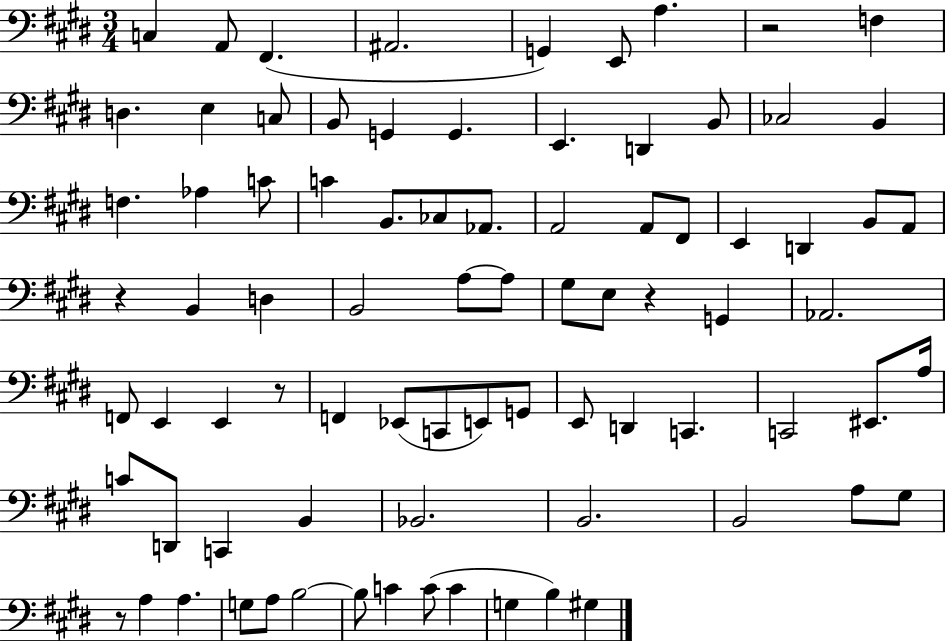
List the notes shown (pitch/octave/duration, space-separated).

C3/q A2/e F#2/q. A#2/h. G2/q E2/e A3/q. R/h F3/q D3/q. E3/q C3/e B2/e G2/q G2/q. E2/q. D2/q B2/e Cb3/h B2/q F3/q. Ab3/q C4/e C4/q B2/e. Cb3/e Ab2/e. A2/h A2/e F#2/e E2/q D2/q B2/e A2/e R/q B2/q D3/q B2/h A3/e A3/e G#3/e E3/e R/q G2/q Ab2/h. F2/e E2/q E2/q R/e F2/q Eb2/e C2/e E2/e G2/e E2/e D2/q C2/q. C2/h E#2/e. A3/s C4/e D2/e C2/q B2/q Bb2/h. B2/h. B2/h A3/e G#3/e R/e A3/q A3/q. G3/e A3/e B3/h B3/e C4/q C4/e C4/q G3/q B3/q G#3/q